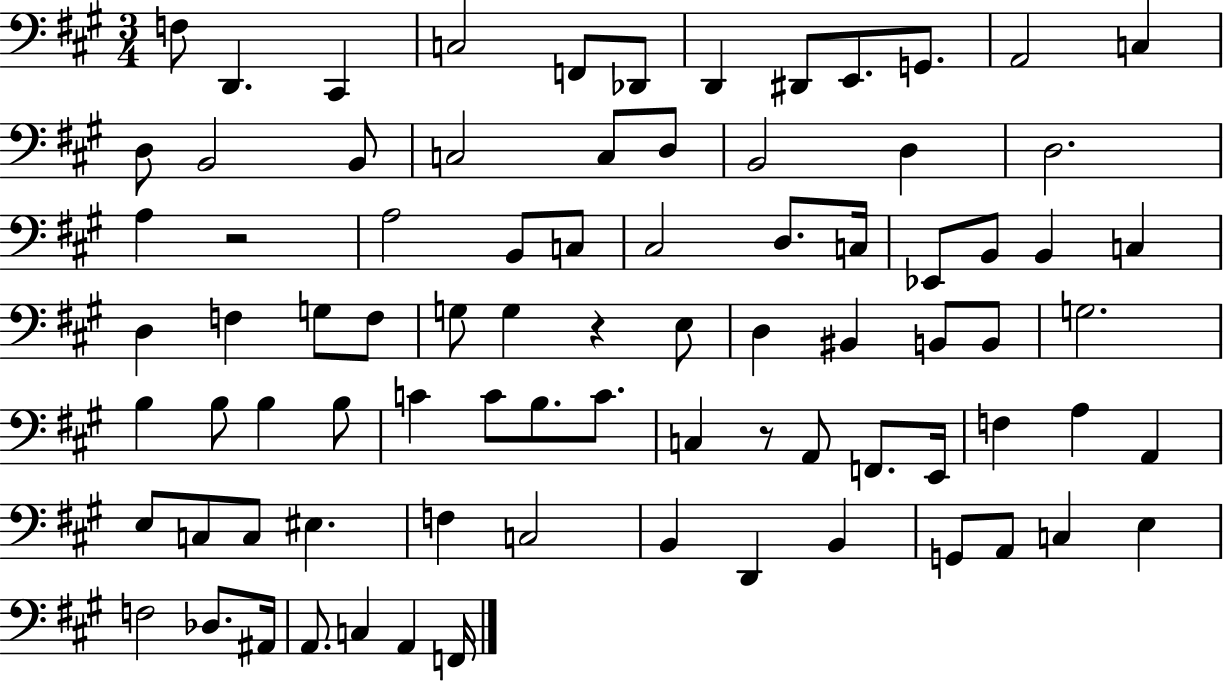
{
  \clef bass
  \numericTimeSignature
  \time 3/4
  \key a \major
  f8 d,4. cis,4 | c2 f,8 des,8 | d,4 dis,8 e,8. g,8. | a,2 c4 | \break d8 b,2 b,8 | c2 c8 d8 | b,2 d4 | d2. | \break a4 r2 | a2 b,8 c8 | cis2 d8. c16 | ees,8 b,8 b,4 c4 | \break d4 f4 g8 f8 | g8 g4 r4 e8 | d4 bis,4 b,8 b,8 | g2. | \break b4 b8 b4 b8 | c'4 c'8 b8. c'8. | c4 r8 a,8 f,8. e,16 | f4 a4 a,4 | \break e8 c8 c8 eis4. | f4 c2 | b,4 d,4 b,4 | g,8 a,8 c4 e4 | \break f2 des8. ais,16 | a,8. c4 a,4 f,16 | \bar "|."
}